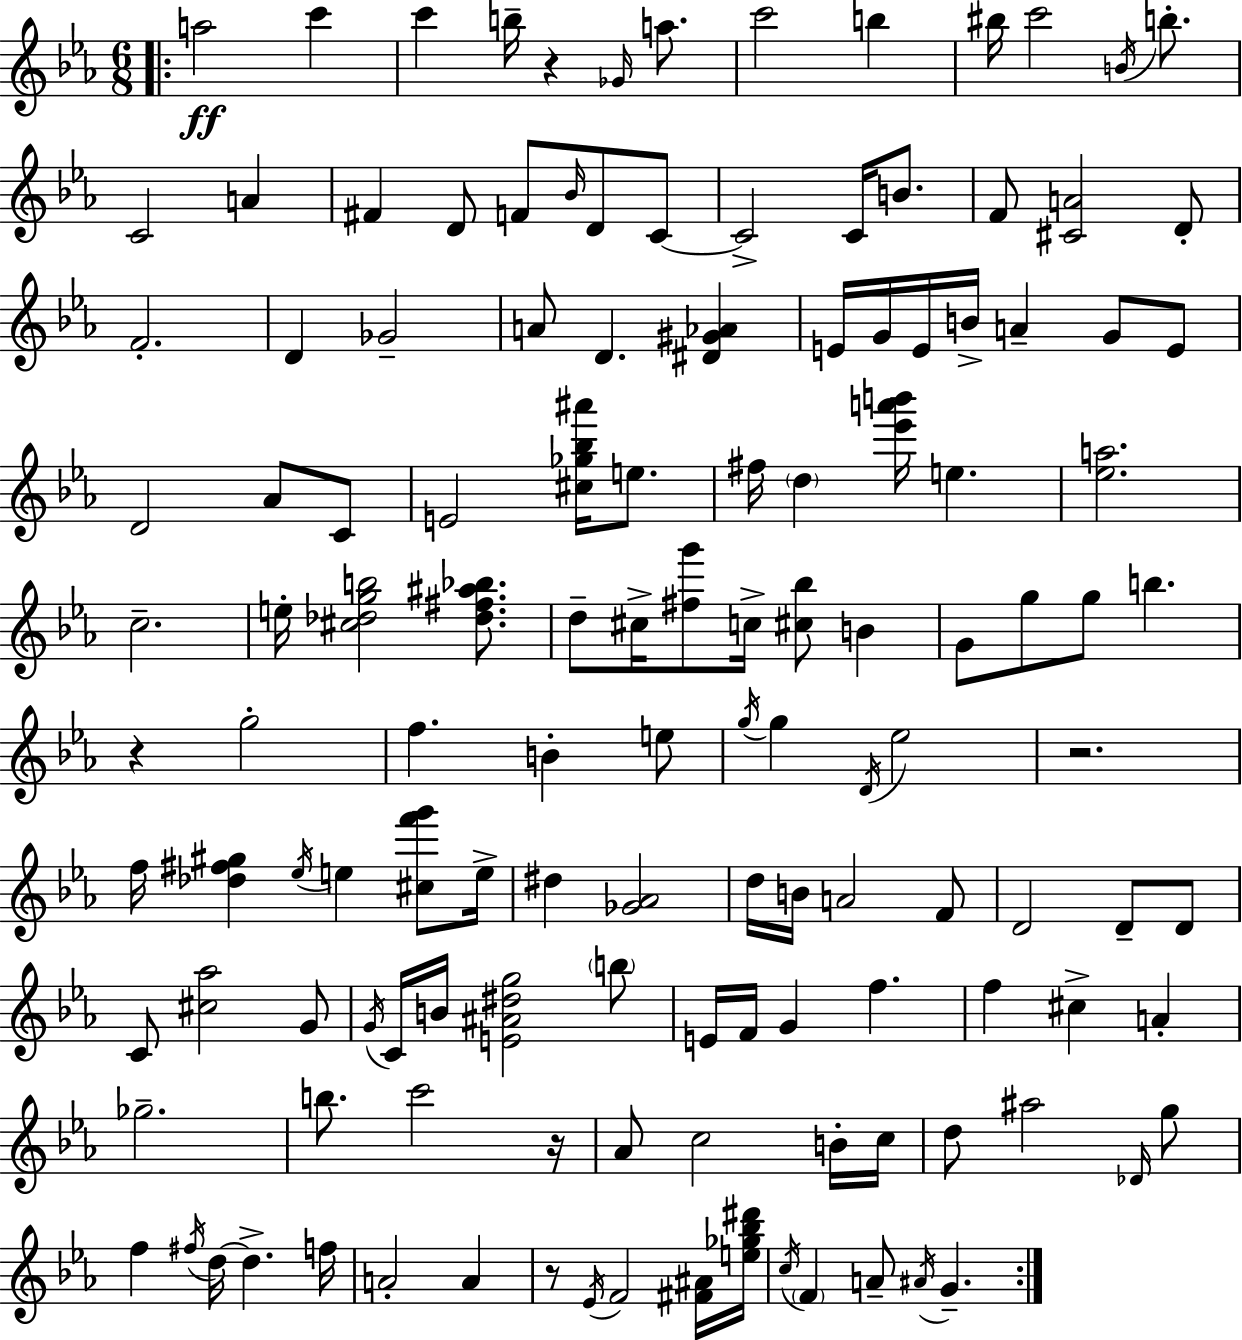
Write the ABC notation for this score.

X:1
T:
M:6/8
L:1/8
K:Eb
|: !ff!=a4 c'2 | c'2 !tenuto!=b/2 z2 {_G/2} =a3/2 | c'4 =b2 | ^b/2 c'4 {/=B/2} .=b3/2 |
C4 =A2 | ^F2 D =F {B/2} D C- | !accent!C4 C/2 =B3/2 | F [^C=A]4 .D |
.F6 | D2 !tenuto!_G4 | =A D3 [^D^G_A]2 | =E/2 G/2 =E/2 !accent!=B/2 !tenuto!=A2 G =E |
D4 A C | =E4 [^c_gb^a']/2 =e3/2 | ^f/2 d2 [e'=a'=b']/2 =e3 | [e=a]6 |
!tenuto!c6 | .=e/2 [^c_dg=b]4 [_d^f^a_b]3/2 | !tenuto!d !accent!^c/2 [^fg'] !accent!=c/2 [^cb] =B2 | G g g =b3 |
z2 .g4 | f3 .=B2 =e | {/g/2} g2 {/D/2} e4 | z6 |
f/2 [_d^f^g]2 {/e/2} =e2 [^c=f'=g'] !accent!=e/2 | ^d2 [_GA]4 | d/2 =B/2 =A4 F | D4 !tenuto!D D |
C [^ca]4 G | {/G/2} C/2 =B/2 [=E^A^dg]4 =b | =E/2 F/2 G2 f3 | f2 !accent!^c2 .=A2 |
!tenuto!_g6 | =b3/2 c'4 z/2 | A c4 .=B/2 c/2 | d ^a4 {_D/2} g |
f2 {/^f/2} d/2- !accent!d3 =f/2 | .=A4 =A2 | z {/E/2} F4 [^F^A]/2 [=e_gb^d']/2 | {/c/2} F2 !tenuto!=A {/^A/2} !tenuto!G3 :|